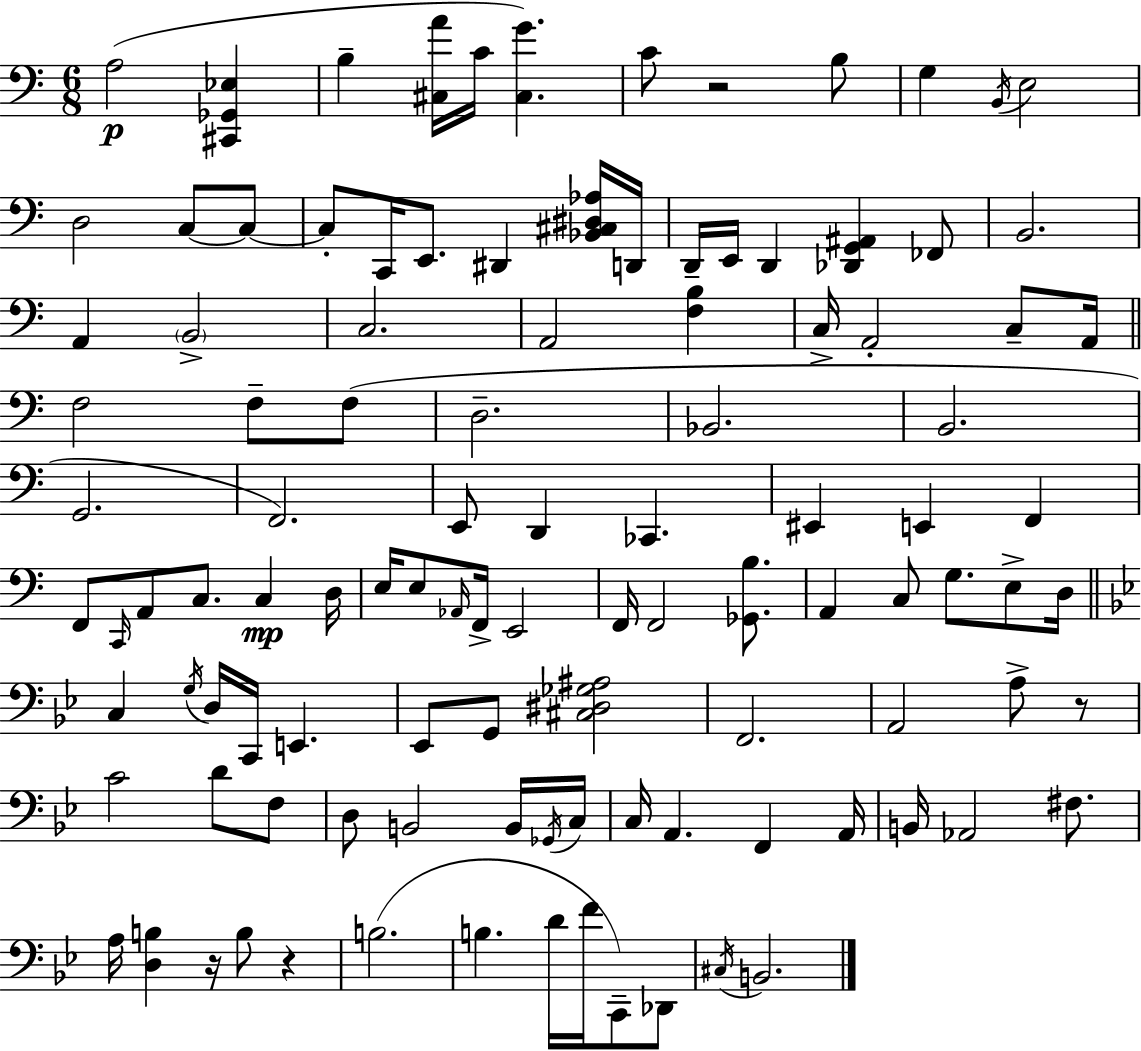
A3/h [C#2,Gb2,Eb3]/q B3/q [C#3,A4]/s C4/s [C#3,G4]/q. C4/e R/h B3/e G3/q {B2/s} E3/h D3/h C3/e C3/e C3/e C2/s E2/e. D#2/q [Bb2,C#3,D#3,Ab3]/s D2/s D2/s E2/s D2/q [Db2,G2,A#2]/q Fb2/e B2/h. A2/q B2/h C3/h. A2/h [F3,B3]/q C3/s A2/h C3/e A2/s F3/h F3/e F3/e D3/h. Bb2/h. B2/h. G2/h. F2/h. E2/e D2/q Cb2/q. E#2/q E2/q F2/q F2/e {C2/s} A2/e C3/e. C3/q D3/s E3/s E3/e {Ab2/s} F2/s E2/h F2/s F2/h [Gb2,B3]/e. A2/q C3/e G3/e. E3/e D3/s C3/q {G3/s} D3/s C2/s E2/q. Eb2/e G2/e [C#3,D#3,Gb3,A#3]/h F2/h. A2/h A3/e R/e C4/h D4/e F3/e D3/e B2/h B2/s {Gb2/s} C3/s C3/s A2/q. F2/q A2/s B2/s Ab2/h F#3/e. A3/s [D3,B3]/q R/s B3/e R/q B3/h. B3/q. D4/s F4/s C2/e Db2/e {C#3/s} B2/h.